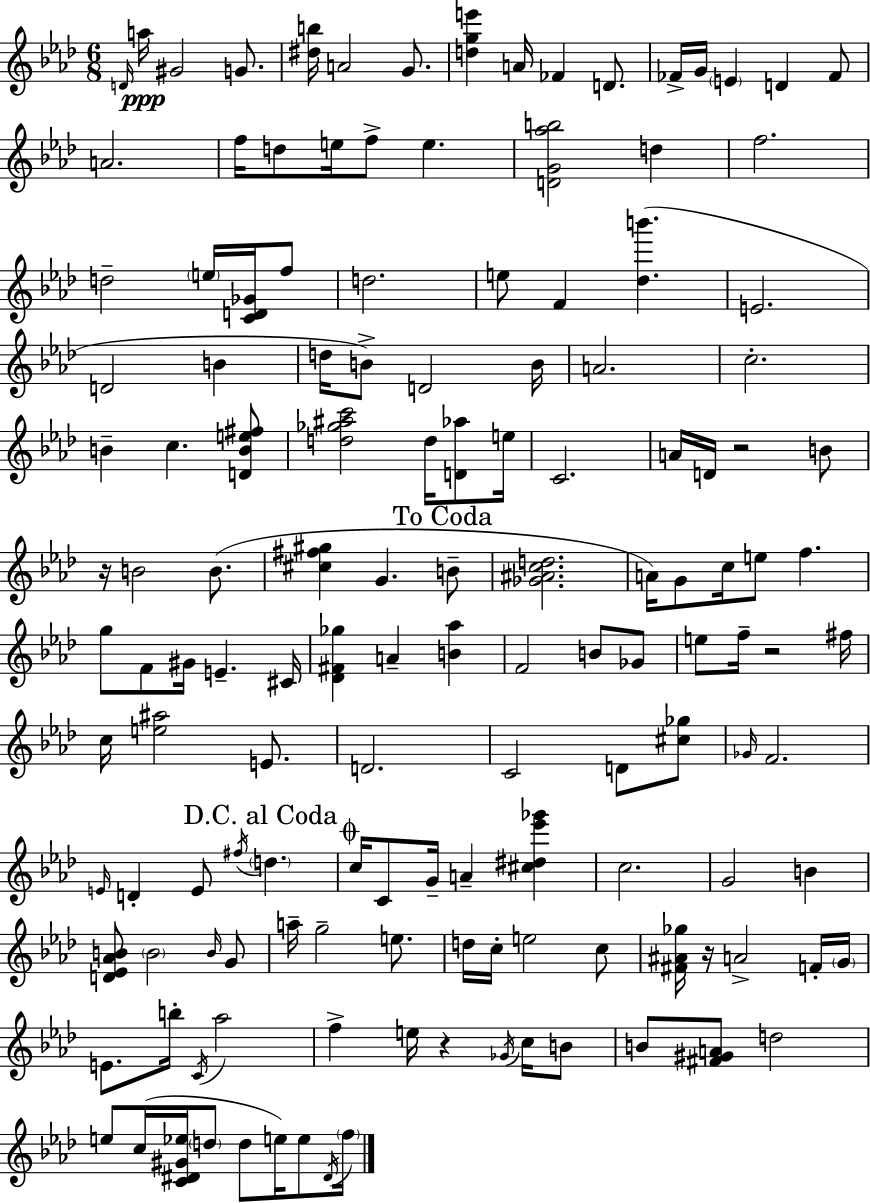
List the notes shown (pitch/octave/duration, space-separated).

{D4/s} A5/s G#4/h G4/e. [D#5,B5]/s A4/h G4/e. [D5,G5,E6]/q A4/s Fb4/q D4/e. Fb4/s G4/s E4/q D4/q Fb4/e A4/h. F5/s D5/e E5/s F5/e E5/q. [D4,G4,Ab5,B5]/h D5/q F5/h. D5/h E5/s [C4,D4,Gb4]/s F5/e D5/h. E5/e F4/q [Db5,B6]/q. E4/h. D4/h B4/q D5/s B4/e D4/h B4/s A4/h. C5/h. B4/q C5/q. [D4,B4,E5,F#5]/e [D5,Gb5,A#5,C6]/h D5/s [D4,Ab5]/e E5/s C4/h. A4/s D4/s R/h B4/e R/s B4/h B4/e. [C#5,F#5,G#5]/q G4/q. B4/e [Gb4,A#4,C5,D5]/h. A4/s G4/e C5/s E5/e F5/q. G5/e F4/e G#4/s E4/q. C#4/s [Db4,F#4,Gb5]/q A4/q [B4,Ab5]/q F4/h B4/e Gb4/e E5/e F5/s R/h F#5/s C5/s [E5,A#5]/h E4/e. D4/h. C4/h D4/e [C#5,Gb5]/e {Gb4/s} F4/h. {E4/s} D4/q E4/e {F#5/s} D5/q. C5/s C4/e G4/s A4/q [C#5,D#5,Eb6,Gb6]/q C5/h. G4/h B4/q [D4,Eb4,Ab4,B4]/e B4/h {B4/s} G4/e A5/s G5/h E5/e. D5/s C5/s E5/h C5/e [F#4,A#4,Gb5]/s R/s A4/h F4/s G4/s E4/e. B5/s {C4/s} Ab5/h F5/q E5/s R/q {Gb4/s} C5/s B4/e B4/e [F#4,G#4,A4]/e D5/h E5/e C5/s [C4,D#4,G#4,Eb5]/s D5/e D5/e E5/s E5/e {D#4/s} F5/s